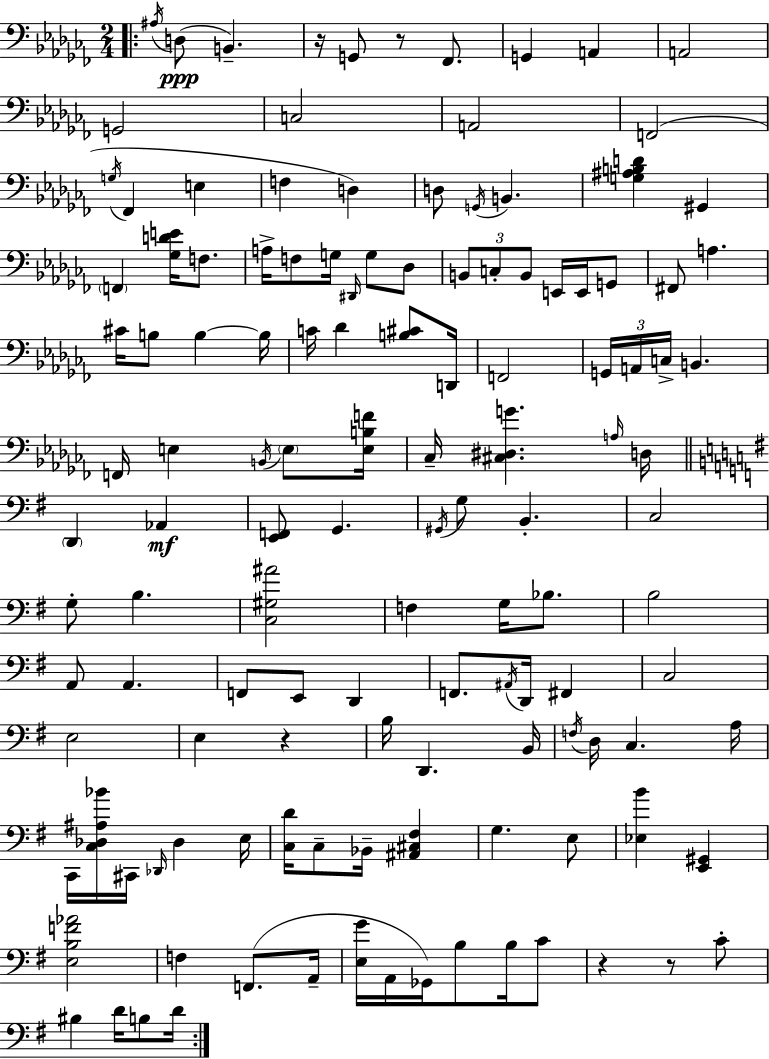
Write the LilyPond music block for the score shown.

{
  \clef bass
  \numericTimeSignature
  \time 2/4
  \key aes \minor
  \repeat volta 2 { \bar ".|:" \acciaccatura { ais16 }(\ppp d8 b,4.--) | r16 g,8 r8 fes,8. | g,4 a,4 | a,2 | \break g,2 | c2 | a,2 | f,2( | \break \acciaccatura { g16 } fes,4 e4 | f4 d4) | d8 \acciaccatura { g,16 } b,4. | <g ais b d'>4 gis,4 | \break \parenthesize f,4 <ges d' e'>16 f8. | a16-> f8 g16 \grace { dis,16 } g8 des8 | \tuplet 3/2 { b,8 c8-. b,8 } e,16 e,16 g,8 | fis,8 a4. | \break cis'16 b8 b4~ b16 | c'16 des'4 <b cis'>8 d,16 | f,2 | \tuplet 3/2 { g,16 a,16 c16-> } b,4. | \break f,16 e4 \acciaccatura { b,16 } \parenthesize e8 <e b f'>16 | ces16-- <cis dis g'>4. \grace { a16 } d16 | \bar "||" \break \key g \major \parenthesize d,4 aes,4\mf | <e, f,>8 g,4. | \acciaccatura { gis,16 } g8 b,4.-. | c2 | \break g8-. b4. | <c gis ais'>2 | f4 g16 bes8. | b2 | \break a,8 a,4. | f,8 e,8 d,4 | f,8. \acciaccatura { ais,16 } d,16 fis,4 | c2 | \break e2 | e4 r4 | b16 d,4. b,16 | \acciaccatura { f16 } d16 c4. a16 | \break c,16 <c des ais bes'>16 cis,16 \grace { des,16 } des4 e16 | <c d'>16 c8-- bes,16-- <ais, cis fis>4 | g4. e8 | <ees b'>4 <e, gis,>4 | \break <e b f' aes'>2 | f4 f,8.( a,16-- | <e g'>16 a,16 ges,16) b8 b16 c'8 | r4 r8 c'8-. | \break bis4 d'16 b8 d'16 | }
}